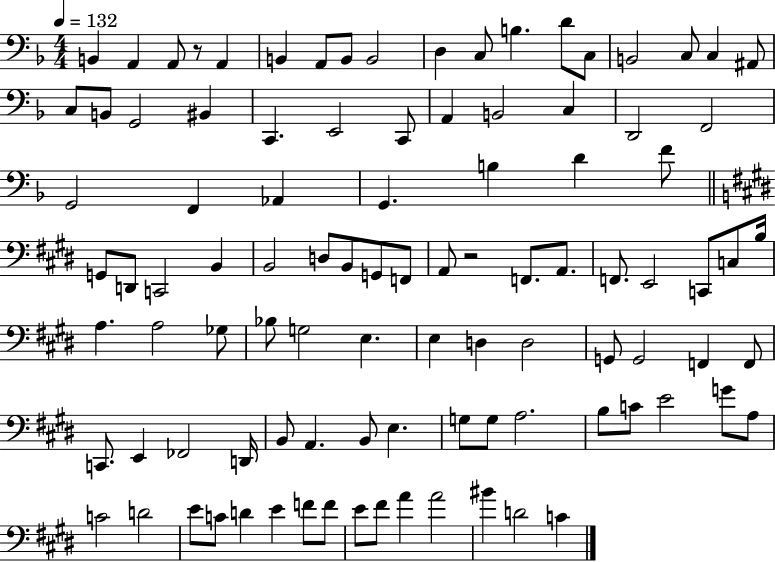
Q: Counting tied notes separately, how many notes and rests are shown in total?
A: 99